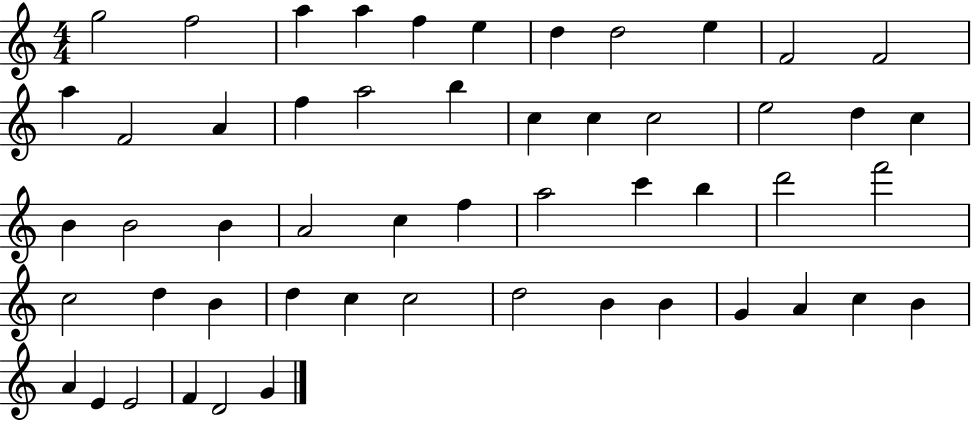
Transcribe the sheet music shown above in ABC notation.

X:1
T:
M:4/4
L:1/8
K:C
g4 f4 | a2 a2 f2 e2 | d2 d4 e2 | F4 F4 |
a2 F4 A2 | f2 a4 b2 | c2 c2 c4 | e4 d2 c2 |
B2 B4 B2 | A4 c2 f2 | a4 c'2 b2 | d'4 f'4 |
c4 d2 B2 | d2 c2 c4 | d4 B2 B2 | G2 A2 c2 B2 |
A2 E2 E4 | F2 D4 G2 |]